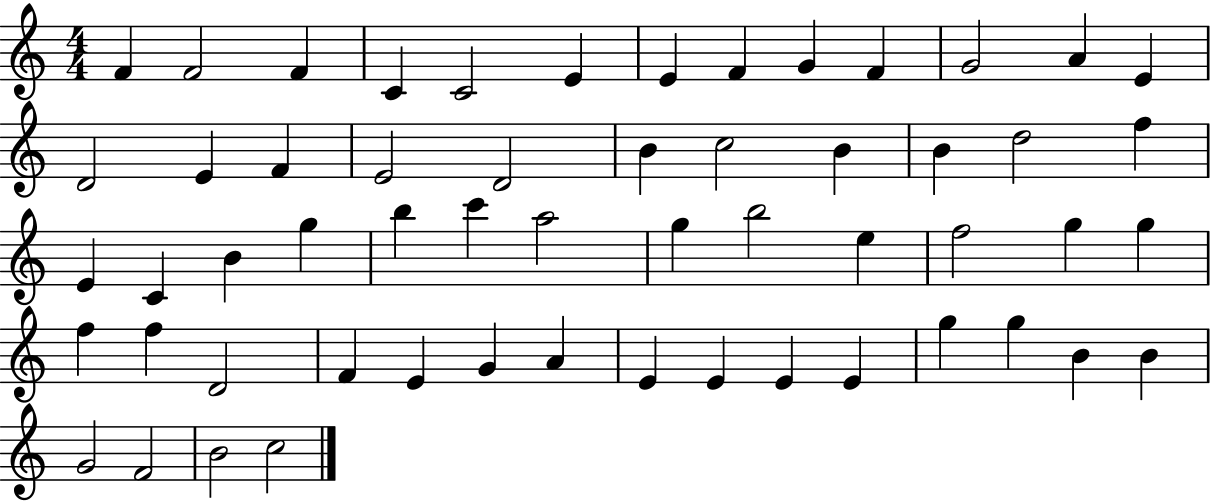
{
  \clef treble
  \numericTimeSignature
  \time 4/4
  \key c \major
  f'4 f'2 f'4 | c'4 c'2 e'4 | e'4 f'4 g'4 f'4 | g'2 a'4 e'4 | \break d'2 e'4 f'4 | e'2 d'2 | b'4 c''2 b'4 | b'4 d''2 f''4 | \break e'4 c'4 b'4 g''4 | b''4 c'''4 a''2 | g''4 b''2 e''4 | f''2 g''4 g''4 | \break f''4 f''4 d'2 | f'4 e'4 g'4 a'4 | e'4 e'4 e'4 e'4 | g''4 g''4 b'4 b'4 | \break g'2 f'2 | b'2 c''2 | \bar "|."
}